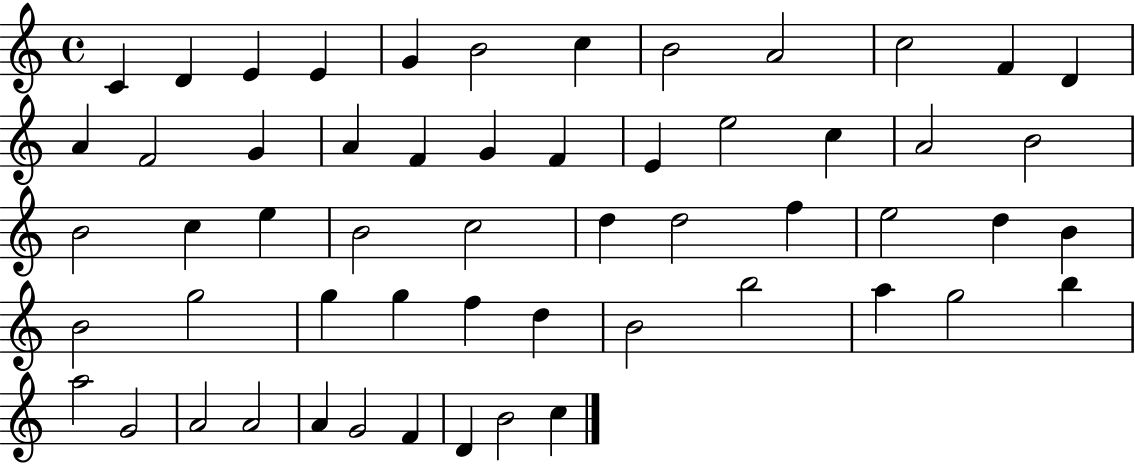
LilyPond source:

{
  \clef treble
  \time 4/4
  \defaultTimeSignature
  \key c \major
  c'4 d'4 e'4 e'4 | g'4 b'2 c''4 | b'2 a'2 | c''2 f'4 d'4 | \break a'4 f'2 g'4 | a'4 f'4 g'4 f'4 | e'4 e''2 c''4 | a'2 b'2 | \break b'2 c''4 e''4 | b'2 c''2 | d''4 d''2 f''4 | e''2 d''4 b'4 | \break b'2 g''2 | g''4 g''4 f''4 d''4 | b'2 b''2 | a''4 g''2 b''4 | \break a''2 g'2 | a'2 a'2 | a'4 g'2 f'4 | d'4 b'2 c''4 | \break \bar "|."
}